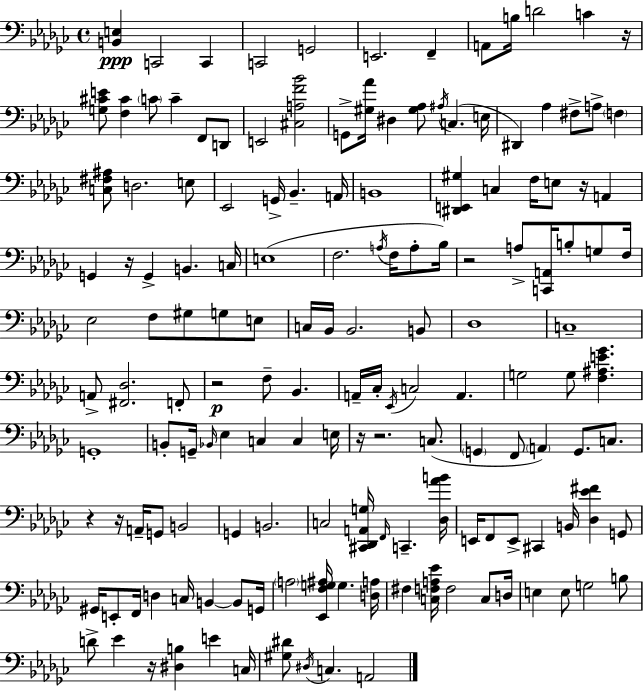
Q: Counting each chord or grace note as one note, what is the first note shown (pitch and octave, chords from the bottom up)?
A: [B2,E3]